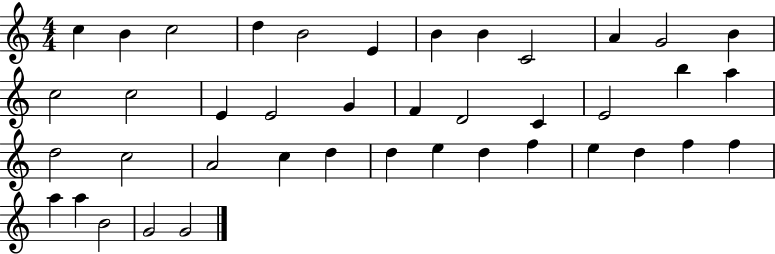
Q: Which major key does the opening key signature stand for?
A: C major